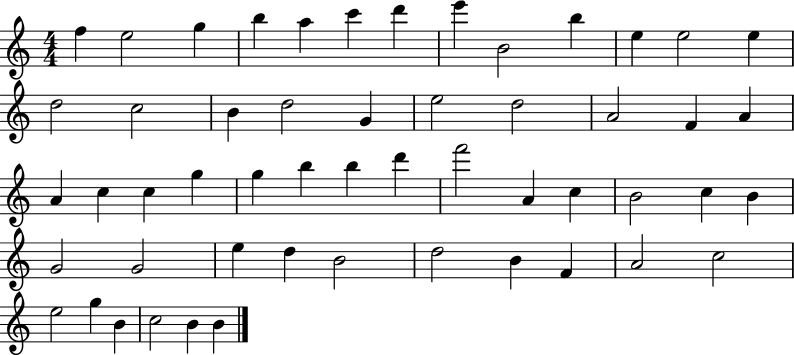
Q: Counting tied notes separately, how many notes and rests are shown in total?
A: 53